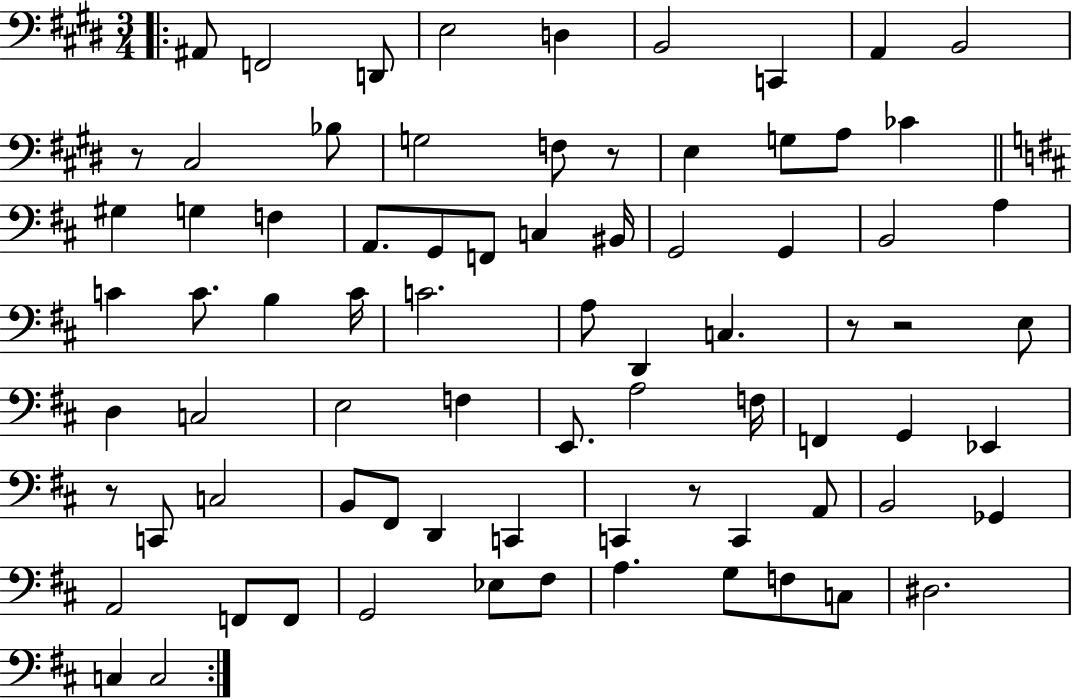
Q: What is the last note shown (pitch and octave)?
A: C3